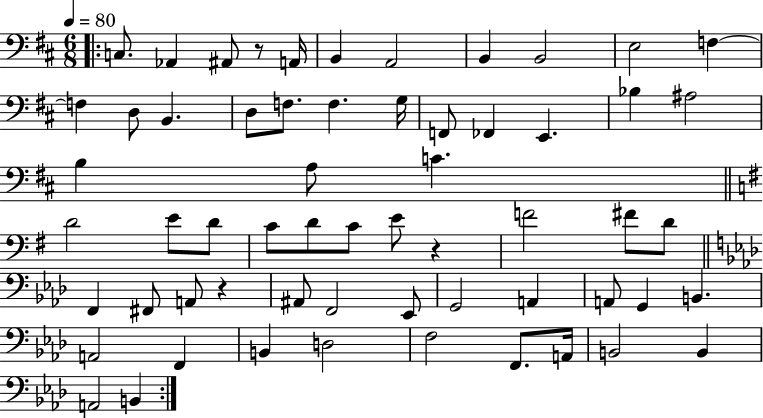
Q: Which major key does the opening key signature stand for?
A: D major